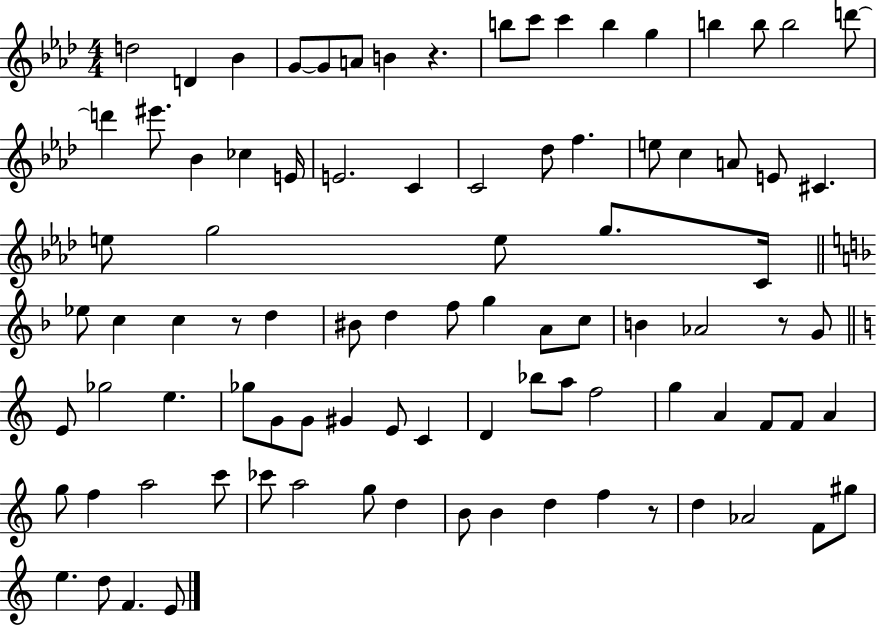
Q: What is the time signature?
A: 4/4